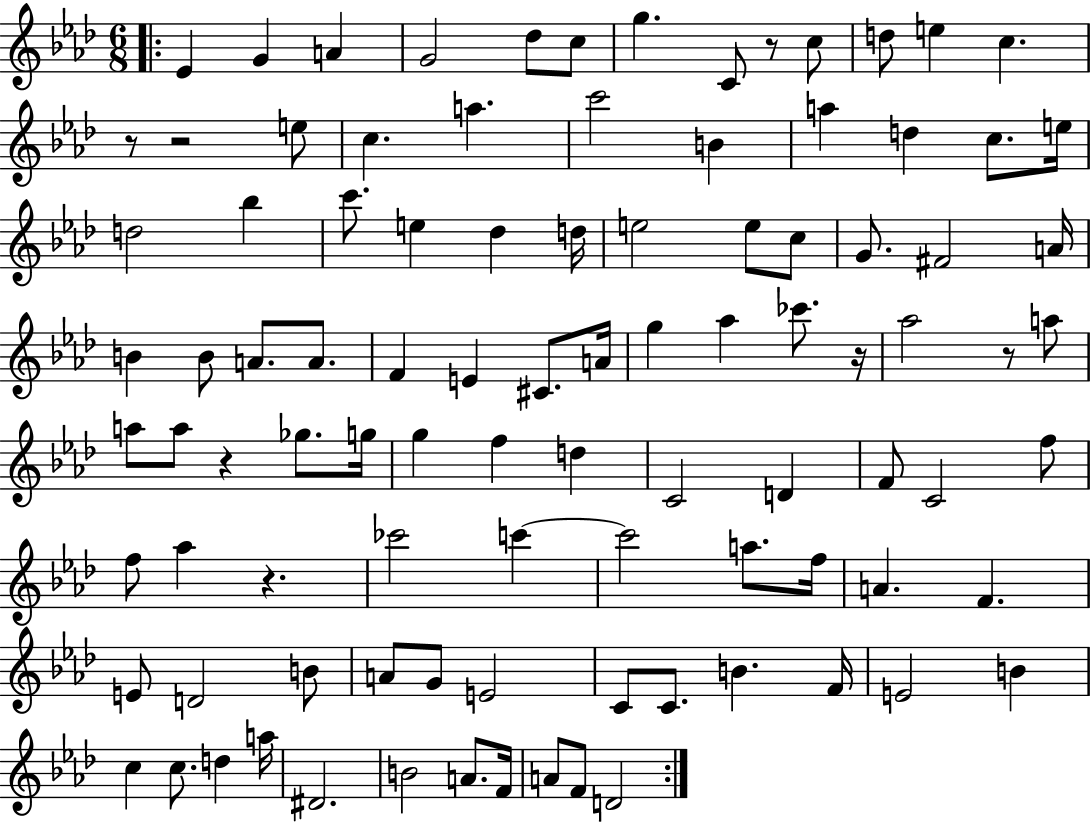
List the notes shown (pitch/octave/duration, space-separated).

Eb4/q G4/q A4/q G4/h Db5/e C5/e G5/q. C4/e R/e C5/e D5/e E5/q C5/q. R/e R/h E5/e C5/q. A5/q. C6/h B4/q A5/q D5/q C5/e. E5/s D5/h Bb5/q C6/e. E5/q Db5/q D5/s E5/h E5/e C5/e G4/e. F#4/h A4/s B4/q B4/e A4/e. A4/e. F4/q E4/q C#4/e. A4/s G5/q Ab5/q Cb6/e. R/s Ab5/h R/e A5/e A5/e A5/e R/q Gb5/e. G5/s G5/q F5/q D5/q C4/h D4/q F4/e C4/h F5/e F5/e Ab5/q R/q. Cb6/h C6/q C6/h A5/e. F5/s A4/q. F4/q. E4/e D4/h B4/e A4/e G4/e E4/h C4/e C4/e. B4/q. F4/s E4/h B4/q C5/q C5/e. D5/q A5/s D#4/h. B4/h A4/e. F4/s A4/e F4/e D4/h